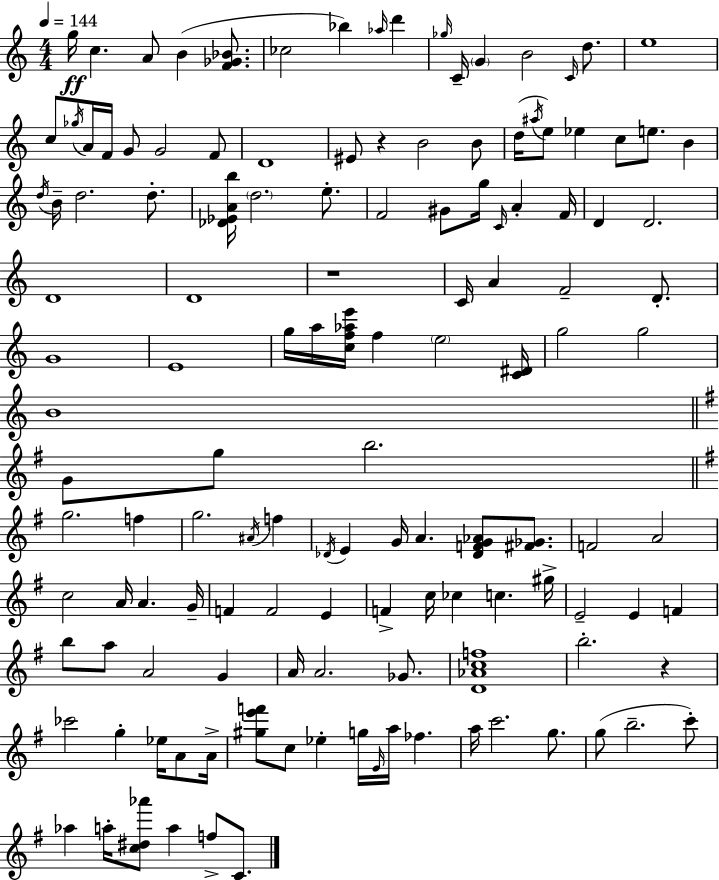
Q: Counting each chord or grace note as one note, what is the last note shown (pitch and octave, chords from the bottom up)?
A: C4